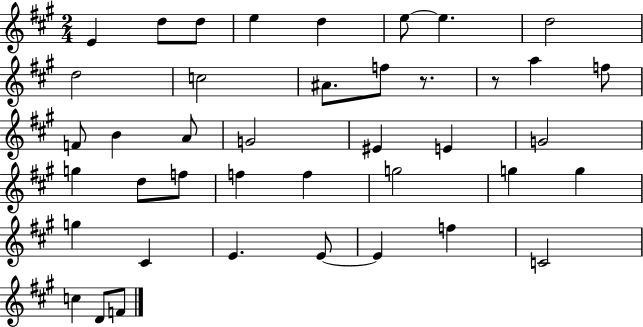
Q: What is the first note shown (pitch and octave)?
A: E4